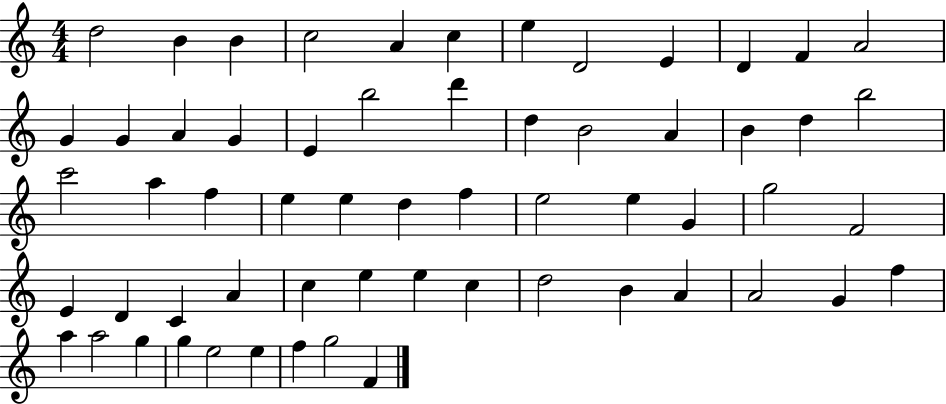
{
  \clef treble
  \numericTimeSignature
  \time 4/4
  \key c \major
  d''2 b'4 b'4 | c''2 a'4 c''4 | e''4 d'2 e'4 | d'4 f'4 a'2 | \break g'4 g'4 a'4 g'4 | e'4 b''2 d'''4 | d''4 b'2 a'4 | b'4 d''4 b''2 | \break c'''2 a''4 f''4 | e''4 e''4 d''4 f''4 | e''2 e''4 g'4 | g''2 f'2 | \break e'4 d'4 c'4 a'4 | c''4 e''4 e''4 c''4 | d''2 b'4 a'4 | a'2 g'4 f''4 | \break a''4 a''2 g''4 | g''4 e''2 e''4 | f''4 g''2 f'4 | \bar "|."
}